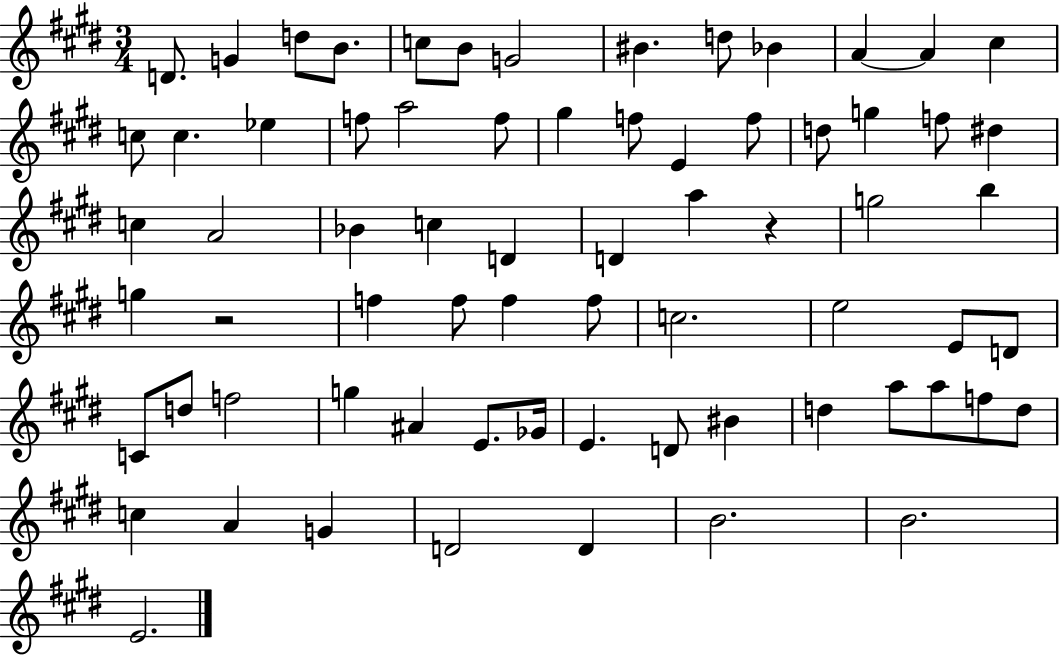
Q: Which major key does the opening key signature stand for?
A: E major